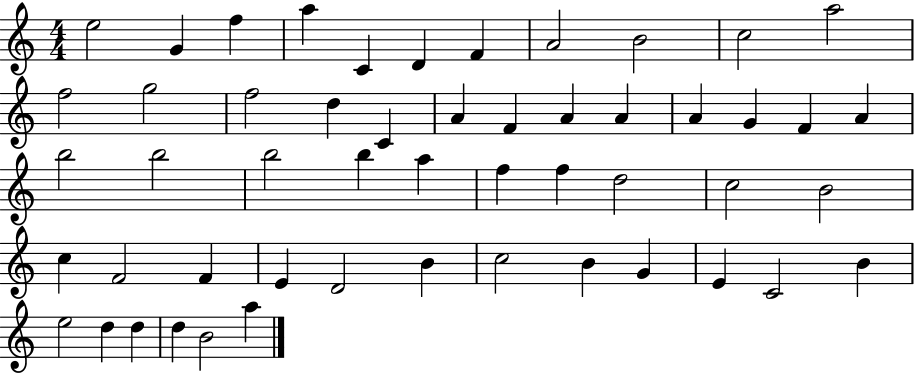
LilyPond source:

{
  \clef treble
  \numericTimeSignature
  \time 4/4
  \key c \major
  e''2 g'4 f''4 | a''4 c'4 d'4 f'4 | a'2 b'2 | c''2 a''2 | \break f''2 g''2 | f''2 d''4 c'4 | a'4 f'4 a'4 a'4 | a'4 g'4 f'4 a'4 | \break b''2 b''2 | b''2 b''4 a''4 | f''4 f''4 d''2 | c''2 b'2 | \break c''4 f'2 f'4 | e'4 d'2 b'4 | c''2 b'4 g'4 | e'4 c'2 b'4 | \break e''2 d''4 d''4 | d''4 b'2 a''4 | \bar "|."
}